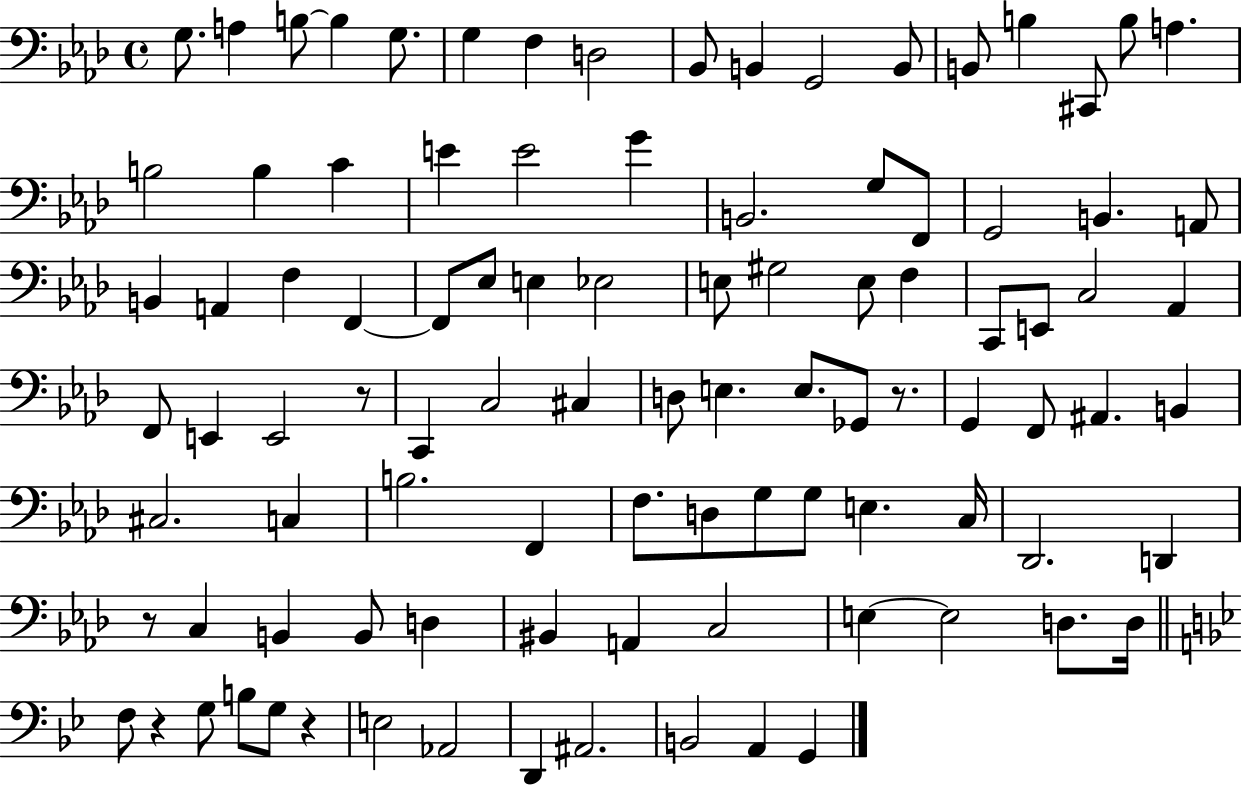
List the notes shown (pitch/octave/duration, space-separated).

G3/e. A3/q B3/e B3/q G3/e. G3/q F3/q D3/h Bb2/e B2/q G2/h B2/e B2/e B3/q C#2/e B3/e A3/q. B3/h B3/q C4/q E4/q E4/h G4/q B2/h. G3/e F2/e G2/h B2/q. A2/e B2/q A2/q F3/q F2/q F2/e Eb3/e E3/q Eb3/h E3/e G#3/h E3/e F3/q C2/e E2/e C3/h Ab2/q F2/e E2/q E2/h R/e C2/q C3/h C#3/q D3/e E3/q. E3/e. Gb2/e R/e. G2/q F2/e A#2/q. B2/q C#3/h. C3/q B3/h. F2/q F3/e. D3/e G3/e G3/e E3/q. C3/s Db2/h. D2/q R/e C3/q B2/q B2/e D3/q B#2/q A2/q C3/h E3/q E3/h D3/e. D3/s F3/e R/q G3/e B3/e G3/e R/q E3/h Ab2/h D2/q A#2/h. B2/h A2/q G2/q